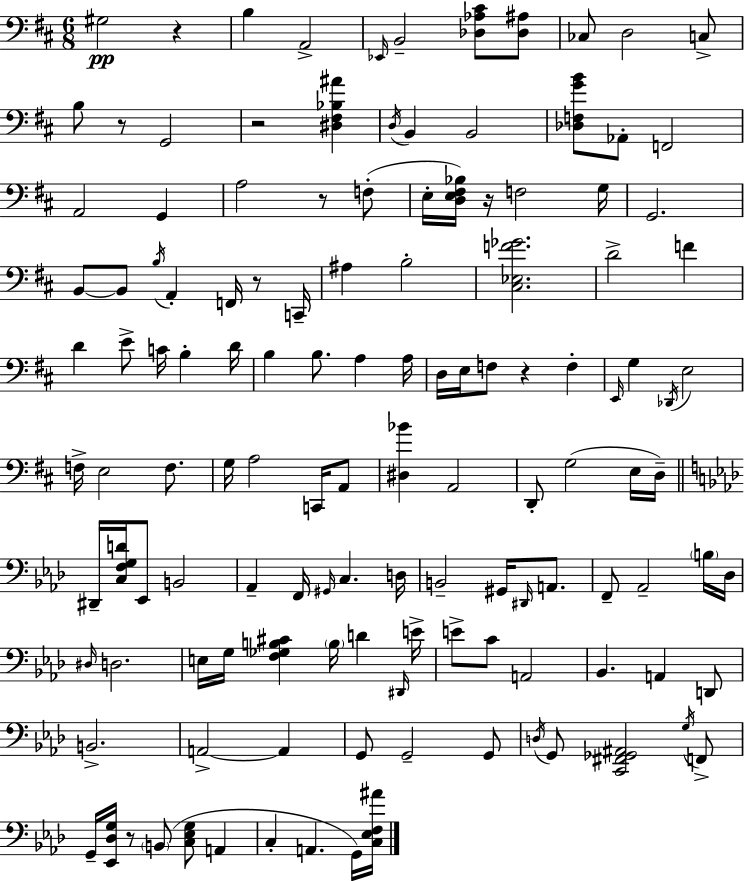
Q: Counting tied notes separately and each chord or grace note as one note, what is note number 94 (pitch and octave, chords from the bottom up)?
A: D#2